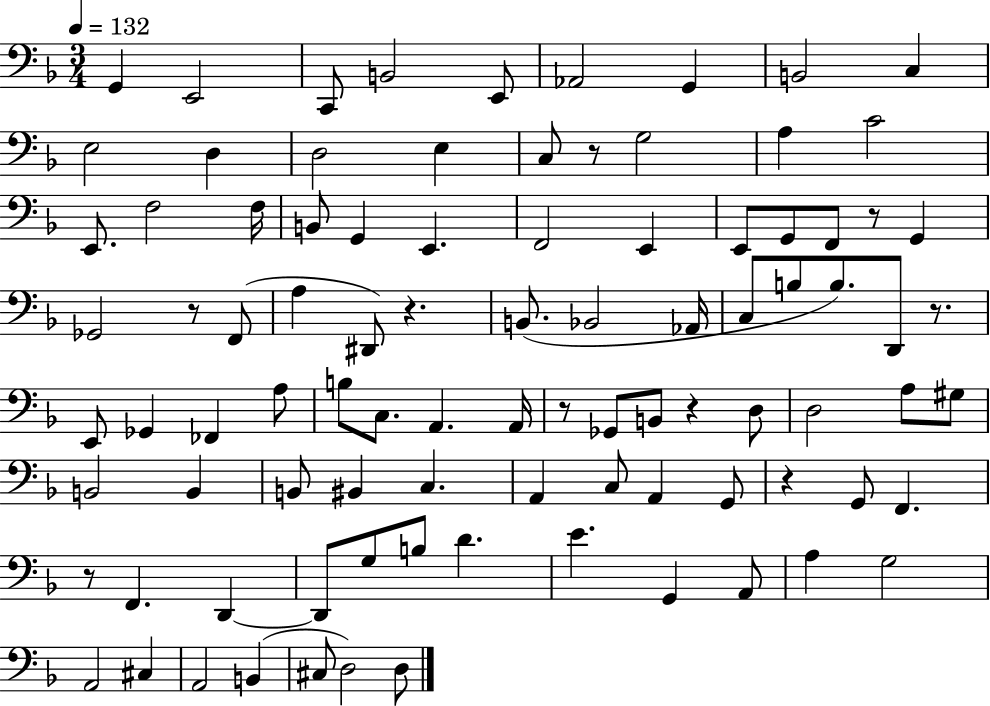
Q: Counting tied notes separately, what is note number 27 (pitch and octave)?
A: G2